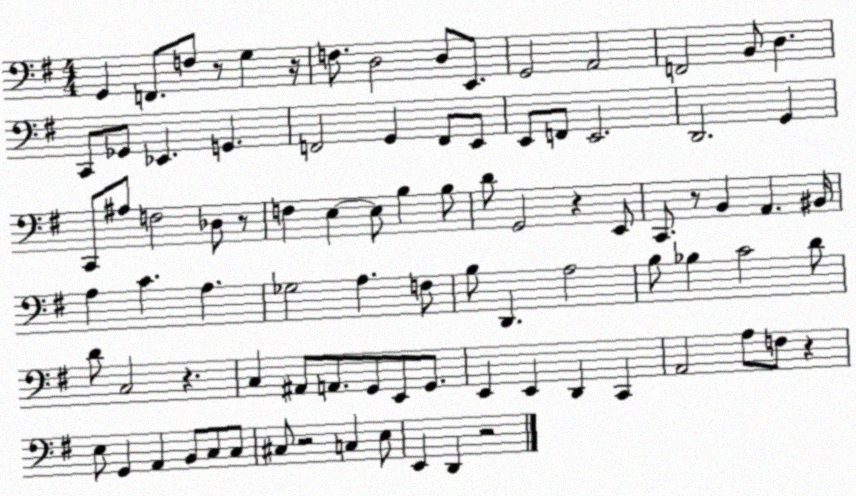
X:1
T:
M:4/4
L:1/8
K:G clef=bass
G,,2 =F,,3/2 =F, z G,2 z/2 | =F,3/2 D,4 D, E,,3/2 | G,,4 A,,4 | =F,,4 B,, D,3 |
C,, _G,, _E,,3 =G,,3 | =F,,4 G,,2 =F,, E,, | E,, =F,, E,,6 | D,,6 G,,2 |
C,, ^A, =F,4 _D, z | =F,2 E,2- E, B,2 B, | D G,,4 z2 E,, | C,,3/2 z B,,2 A,,3 ^B,,/2 |
A,2 C3 A,3 | _G,4 A,3 =F, | B, D,,3 A,4 | B, _B,2 C4 D |
D C,4 z3 | C,2 ^A,, =A,,3/2 G,, E,, G,,3/2 | E,,2 E,,2 D,,2 C,,2 | A,,4 A, =F, z2 |
E, G,,2 A,,2 B,, C, C, | ^C, z4 =C,2 E, | E,,2 D,,2 z4 |]